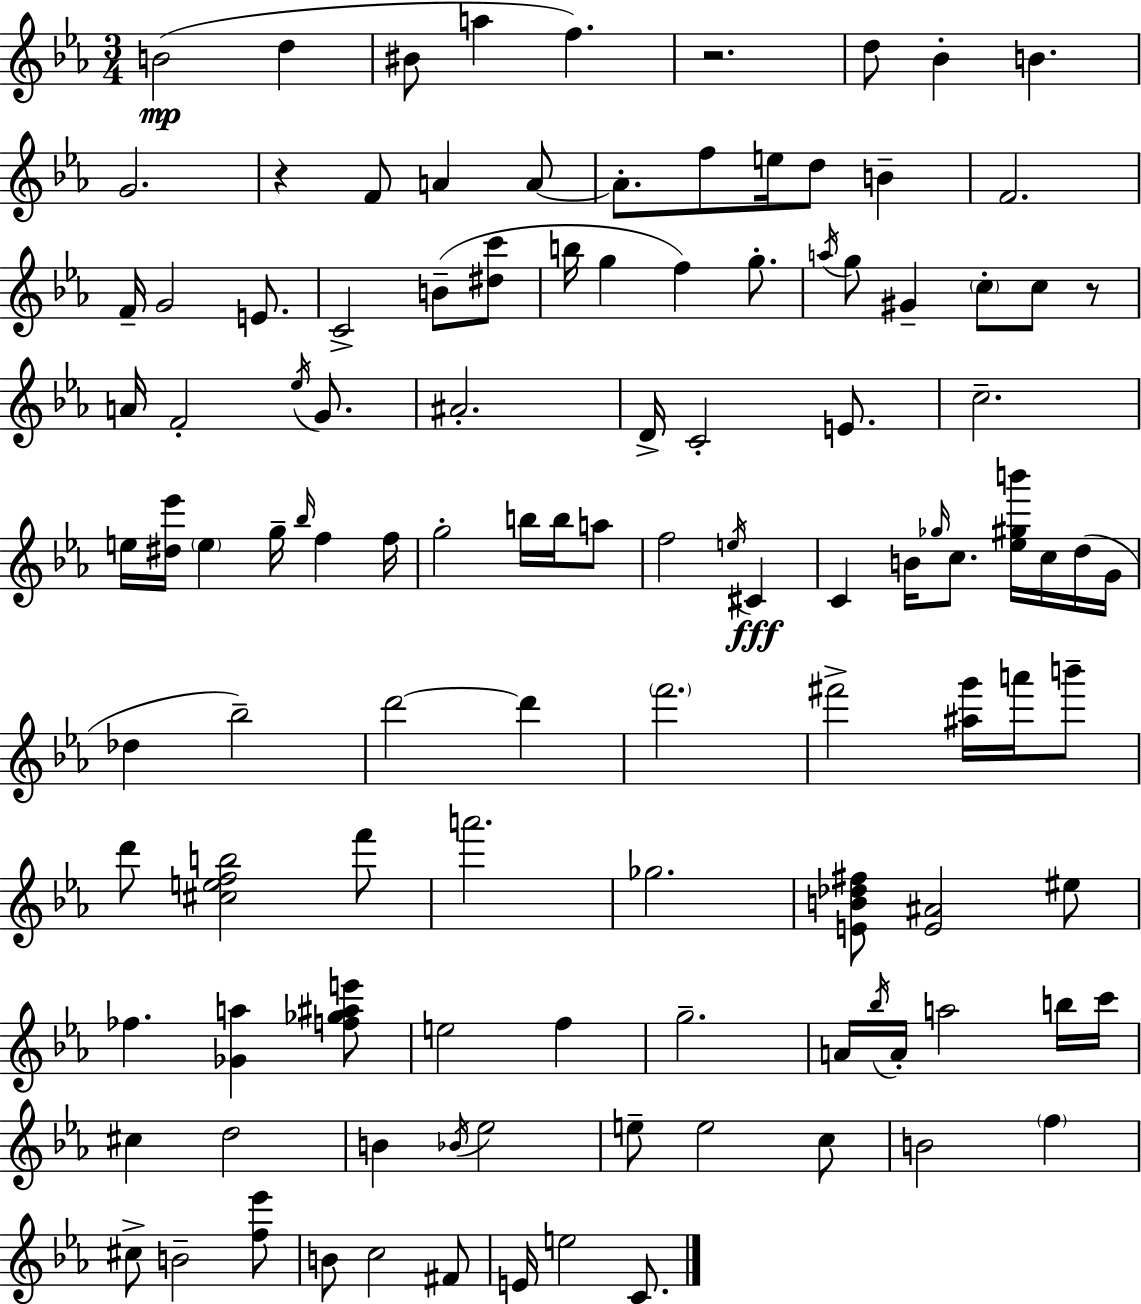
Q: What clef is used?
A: treble